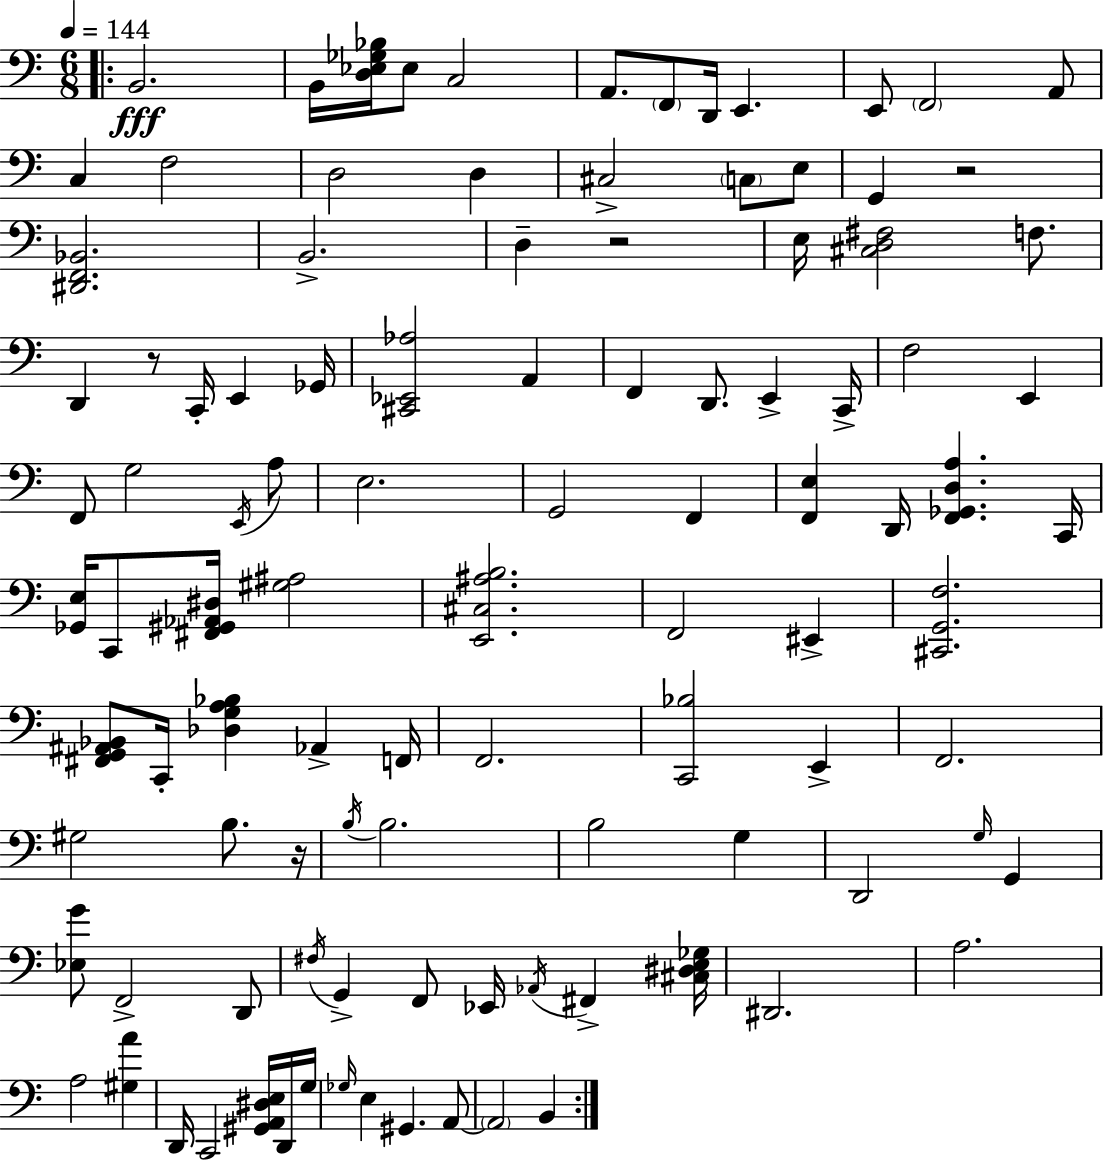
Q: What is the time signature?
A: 6/8